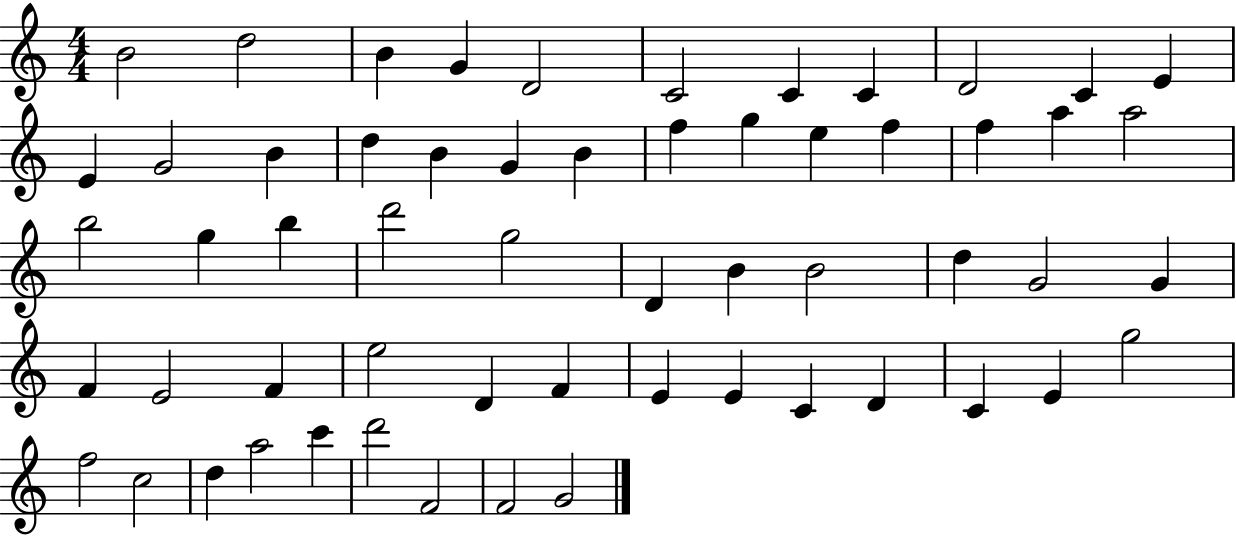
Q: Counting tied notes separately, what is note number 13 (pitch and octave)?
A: G4